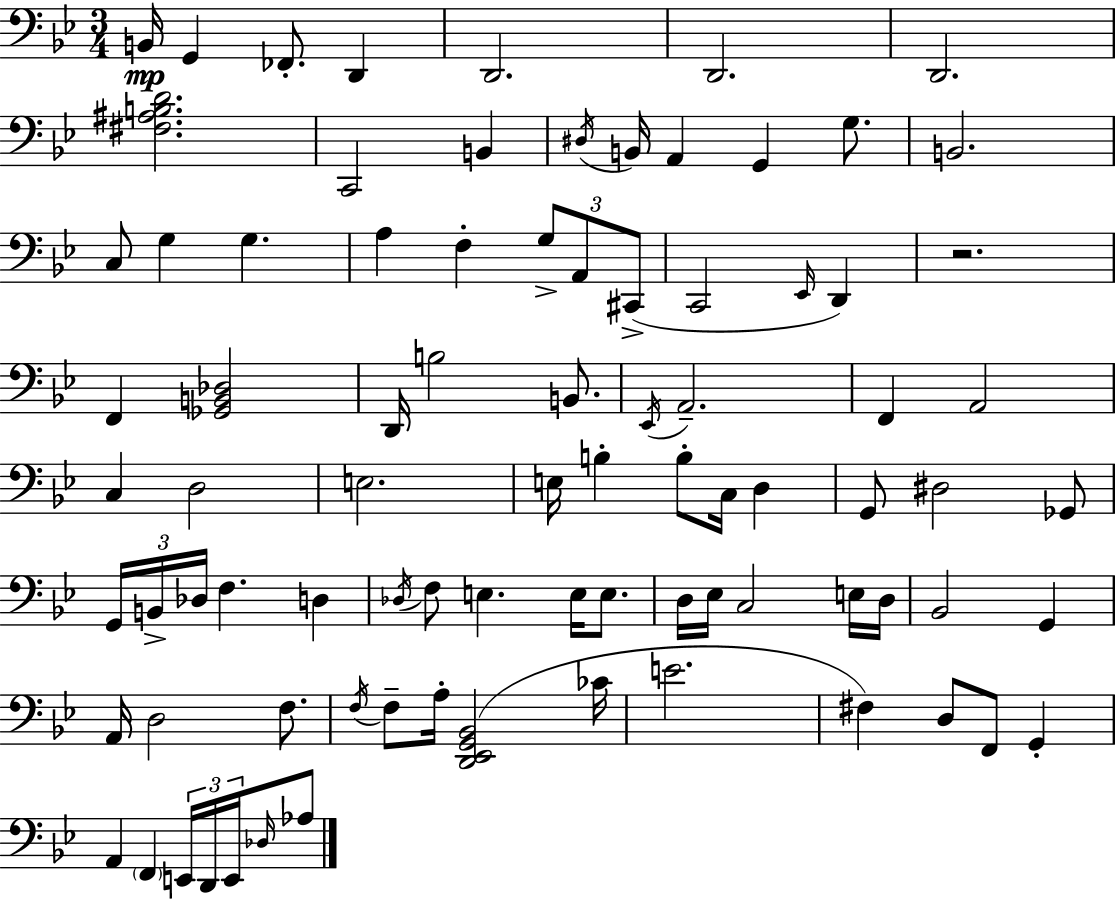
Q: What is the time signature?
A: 3/4